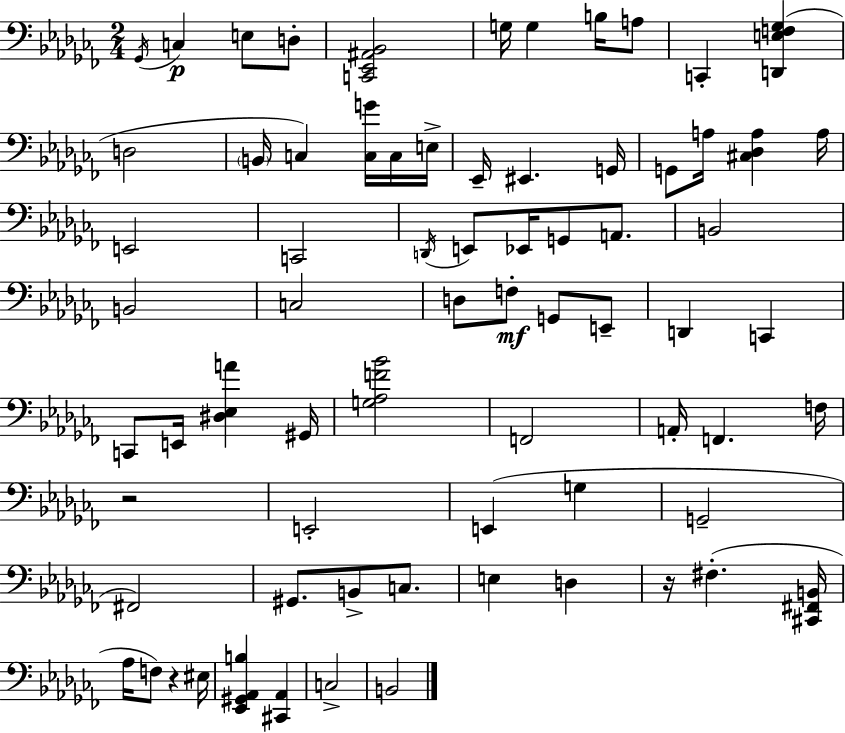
{
  \clef bass
  \numericTimeSignature
  \time 2/4
  \key aes \minor
  \acciaccatura { ges,16 }\p c4 e8 d8-. | <c, ees, ais, bes,>2 | g16 g4 b16 a8 | c,4-. <d, e f ges>4( | \break d2 | \parenthesize b,16 c4) <c g'>16 c16 e16-> | ees,16-- eis,4. g,16 | g,8 a16 <cis des a>4 a16 | \break e,2 | c,2 | \acciaccatura { d,16 } e,8 ees,16 g,8 a,8. | b,2 | \break b,2 | c2 | d8 f8-.\mf g,8 e,8-- | d,4 c,4 | \break c,8 e,16 <dis ees a'>4 gis,16 | <g aes f' bes'>2 | f,2 | a,16-. f,4. f16 | \break r2 | e,2-. | e,4( g4 | g,2-- | \break fis,2) | gis,8. b,8-> c8. | e4 d4 | r16 fis4.-.( <cis, fis, b,>16 | \break aes16 f8) r4 eis16 | <ees, gis, aes, b>4 <cis, aes,>4 | c2-> | b,2 | \break \bar "|."
}